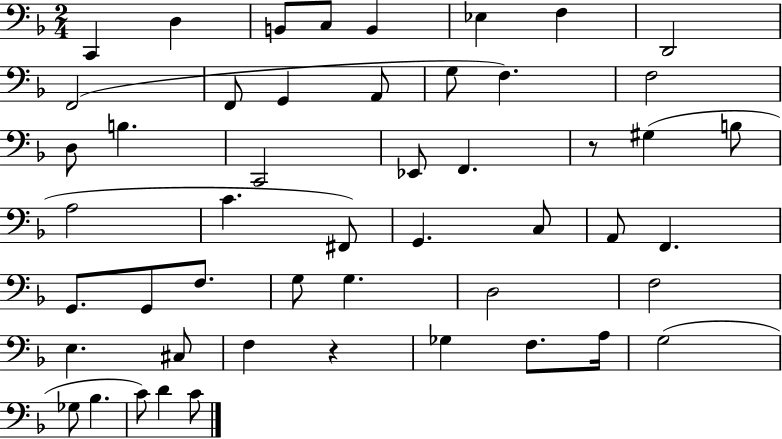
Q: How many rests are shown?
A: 2